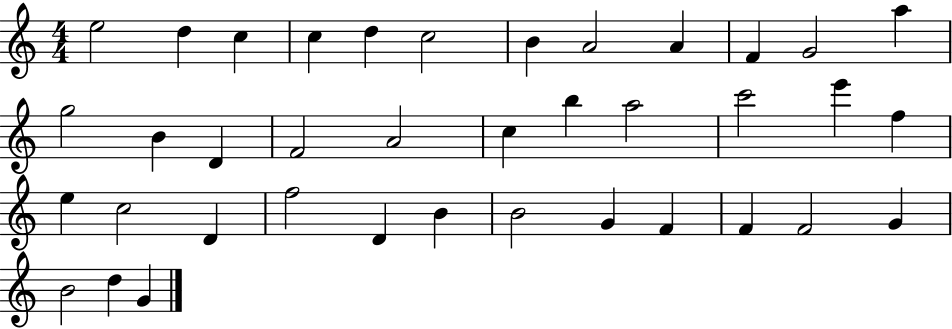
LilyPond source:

{
  \clef treble
  \numericTimeSignature
  \time 4/4
  \key c \major
  e''2 d''4 c''4 | c''4 d''4 c''2 | b'4 a'2 a'4 | f'4 g'2 a''4 | \break g''2 b'4 d'4 | f'2 a'2 | c''4 b''4 a''2 | c'''2 e'''4 f''4 | \break e''4 c''2 d'4 | f''2 d'4 b'4 | b'2 g'4 f'4 | f'4 f'2 g'4 | \break b'2 d''4 g'4 | \bar "|."
}